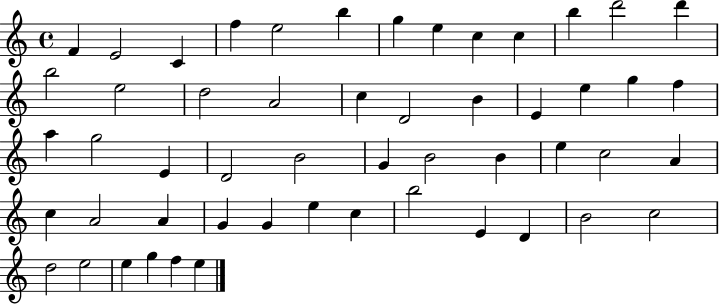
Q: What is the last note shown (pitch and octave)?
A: E5